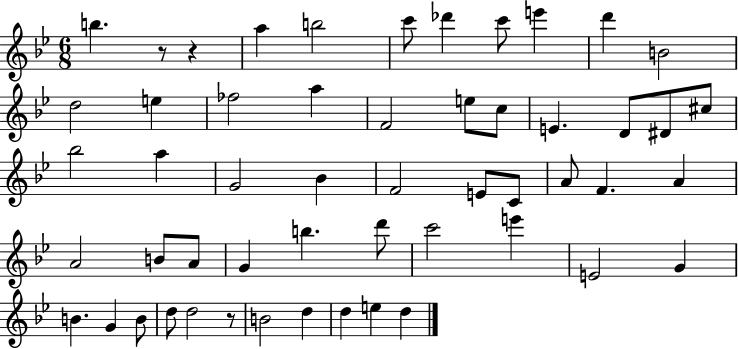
B5/q. R/e R/q A5/q B5/h C6/e Db6/q C6/e E6/q D6/q B4/h D5/h E5/q Fb5/h A5/q F4/h E5/e C5/e E4/q. D4/e D#4/e C#5/e Bb5/h A5/q G4/h Bb4/q F4/h E4/e C4/e A4/e F4/q. A4/q A4/h B4/e A4/e G4/q B5/q. D6/e C6/h E6/q E4/h G4/q B4/q. G4/q B4/e D5/e D5/h R/e B4/h D5/q D5/q E5/q D5/q